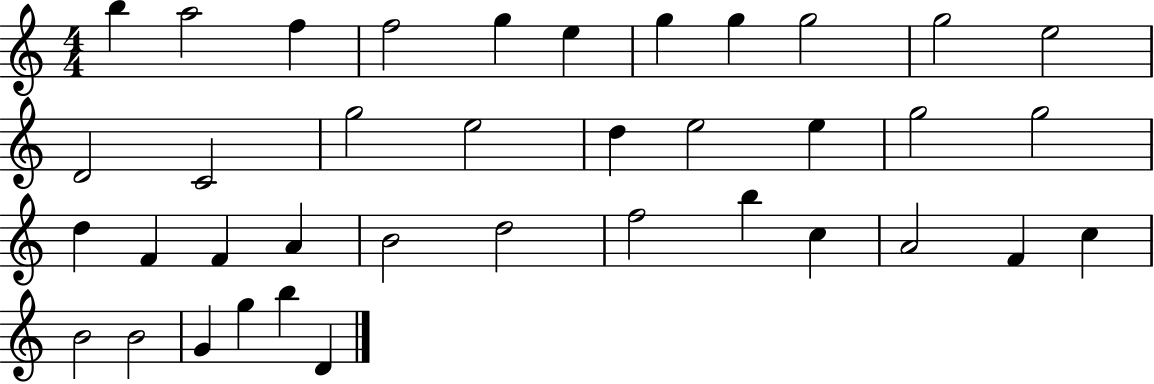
{
  \clef treble
  \numericTimeSignature
  \time 4/4
  \key c \major
  b''4 a''2 f''4 | f''2 g''4 e''4 | g''4 g''4 g''2 | g''2 e''2 | \break d'2 c'2 | g''2 e''2 | d''4 e''2 e''4 | g''2 g''2 | \break d''4 f'4 f'4 a'4 | b'2 d''2 | f''2 b''4 c''4 | a'2 f'4 c''4 | \break b'2 b'2 | g'4 g''4 b''4 d'4 | \bar "|."
}